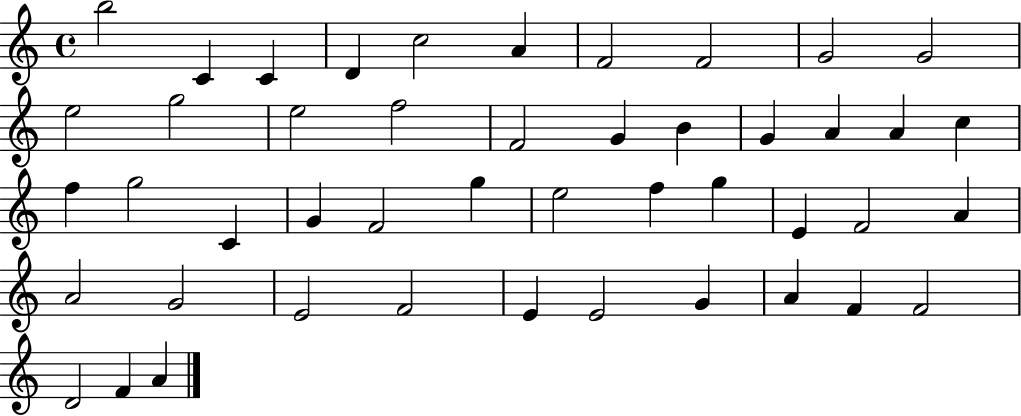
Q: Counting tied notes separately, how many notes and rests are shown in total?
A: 46